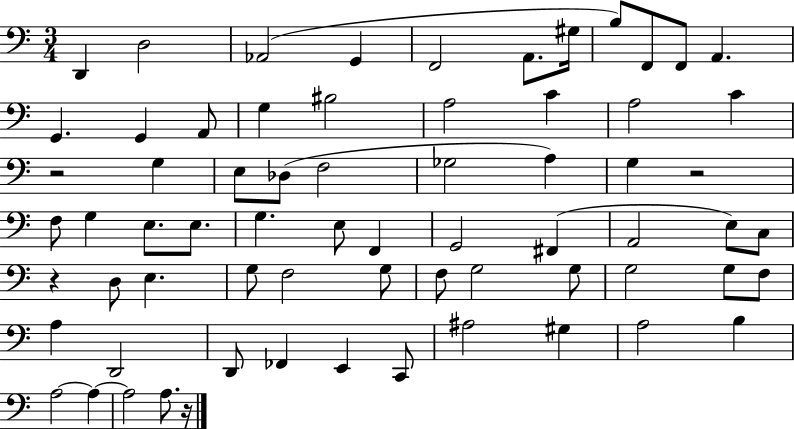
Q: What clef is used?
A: bass